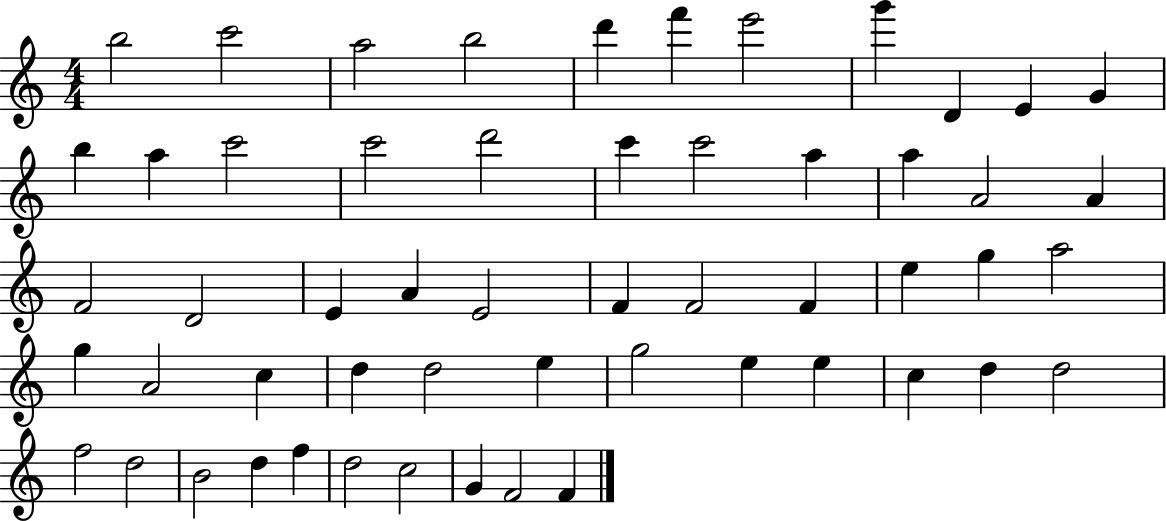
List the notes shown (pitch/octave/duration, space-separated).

B5/h C6/h A5/h B5/h D6/q F6/q E6/h G6/q D4/q E4/q G4/q B5/q A5/q C6/h C6/h D6/h C6/q C6/h A5/q A5/q A4/h A4/q F4/h D4/h E4/q A4/q E4/h F4/q F4/h F4/q E5/q G5/q A5/h G5/q A4/h C5/q D5/q D5/h E5/q G5/h E5/q E5/q C5/q D5/q D5/h F5/h D5/h B4/h D5/q F5/q D5/h C5/h G4/q F4/h F4/q